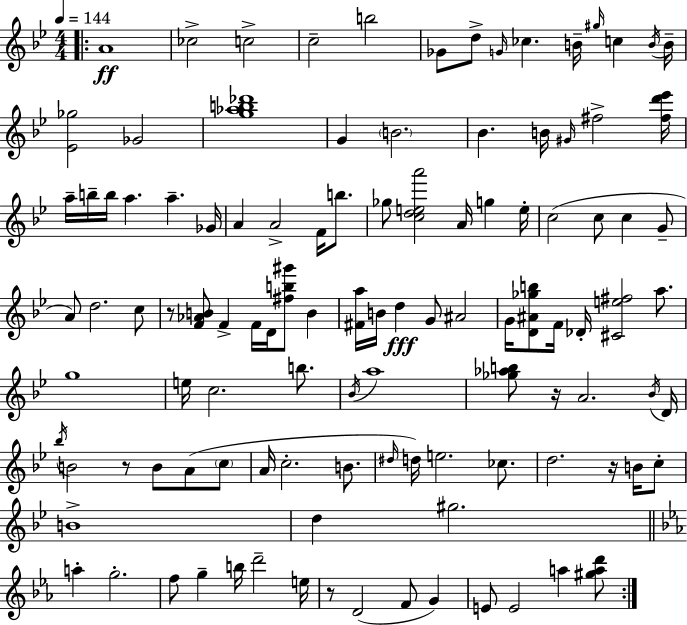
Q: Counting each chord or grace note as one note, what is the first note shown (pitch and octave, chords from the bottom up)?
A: A4